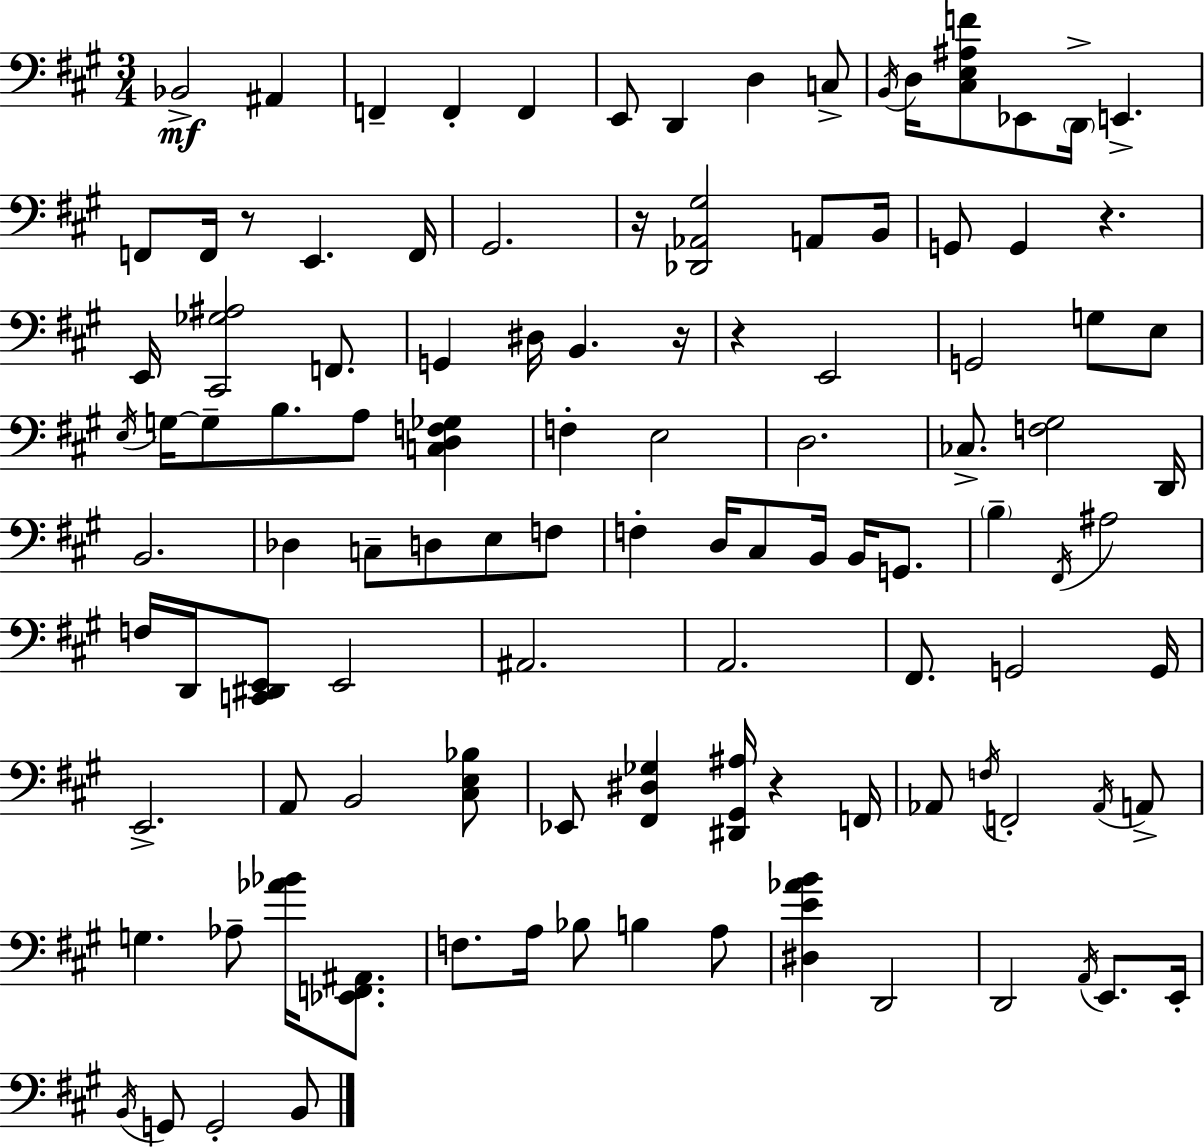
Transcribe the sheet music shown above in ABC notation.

X:1
T:
M:3/4
L:1/8
K:A clef=bass
!mf!!accent!_B,,4 ^A,,2 | !tenuto!=F,,2 .=F,,2 =F,,2 | E,, D,,2 D,2 !accent!=C, | {/B,,/2} D,/2 [C,E,^A,=F] _E,, !accent!D,,/2 !accent!=E,,3 |
=F,, =F,,/2 z E,,3 =F,,/2 | G,,6 | z/2 [_D,,_A,,G,]4 =A,, B,,/2 | =G,, =G,,2 z3 |
E,,/2 [C,,_G,^A,]4 =F,,3/2 | =G,,2 ^D,/2 B,,3 z/2 | z2 E,,4 | =G,,4 =G, E, |
{/E,/2} =G,/2- !tenuto!=G, B,3/2 A, [=C,D,=F,_G,]2 | .=F,2 E,4 | D,6 | !accent!_C,3/2 [=F,G,]4 D,,/2 |
B,,6 | _D,2 !tenuto!=C, =D, E, =F, | .=F,2 D,/2 C, B,,/2 B,,/2 =G,,3/2 | !tenuto!B,2 {/F,,/2} ^A,4 |
=F,/2 D,,/2 [=C,,^D,,E,,] E,,4 | ^A,,6 | A,,6 | F,,3/2 =G,,4 =G,,/2 |
!accent!E,,6 | A,, B,,4 [C,E,_B,] | _E,, [F,,^D,_G,]2 [^D,,^G,,^A,]/2 z2 =F,,/2 | _A,, {/=F,/2} .=F,,4 {/_A,,/2} !accent!=A,, |
=G,3 !tenuto!_A, [_A_B]/2 [_E,,=F,,^A,,]3/2 | =F,3/2 A,/2 _B, =B,2 A, | [^D,E_AB]2 =D,,4 | D,,4 {/A,,/2} E,,3/2 .E,,/2 |
{/B,,/2} =G,, .=G,,4 B,, |]